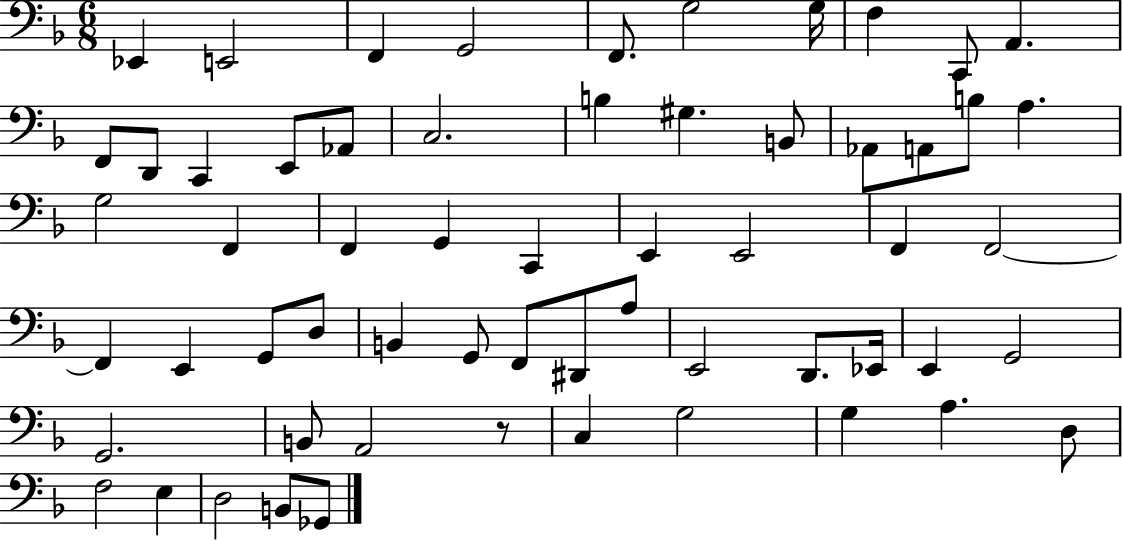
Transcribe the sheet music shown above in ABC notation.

X:1
T:
M:6/8
L:1/8
K:F clef=bass
_E,,2 =E,,4 | F,,2 G,,4 | F,,3/2 G,4 G,/2 | F,2 C,, A,,3 |
F,, D,, C,,2 E,, _A,, | C,6 | =B,2 ^G,3 =B,, | _A,, =A,, =B, =A,3 |
G,4 F,,2 | F,,2 G,,2 C,,2 | E,,2 E,,4 | F,,2 F,,4- |
F,,2 E,,2 G,, D, | =B,,2 G,, F,, ^D,, A, | E,,4 D,,3/2 _E,,/2 | E,,2 G,,4 |
G,,6 | =B,, A,,4 z | C,2 G,4 | G,2 A,3 D, |
F,4 E,2 | D,4 =B,, _G,, |]